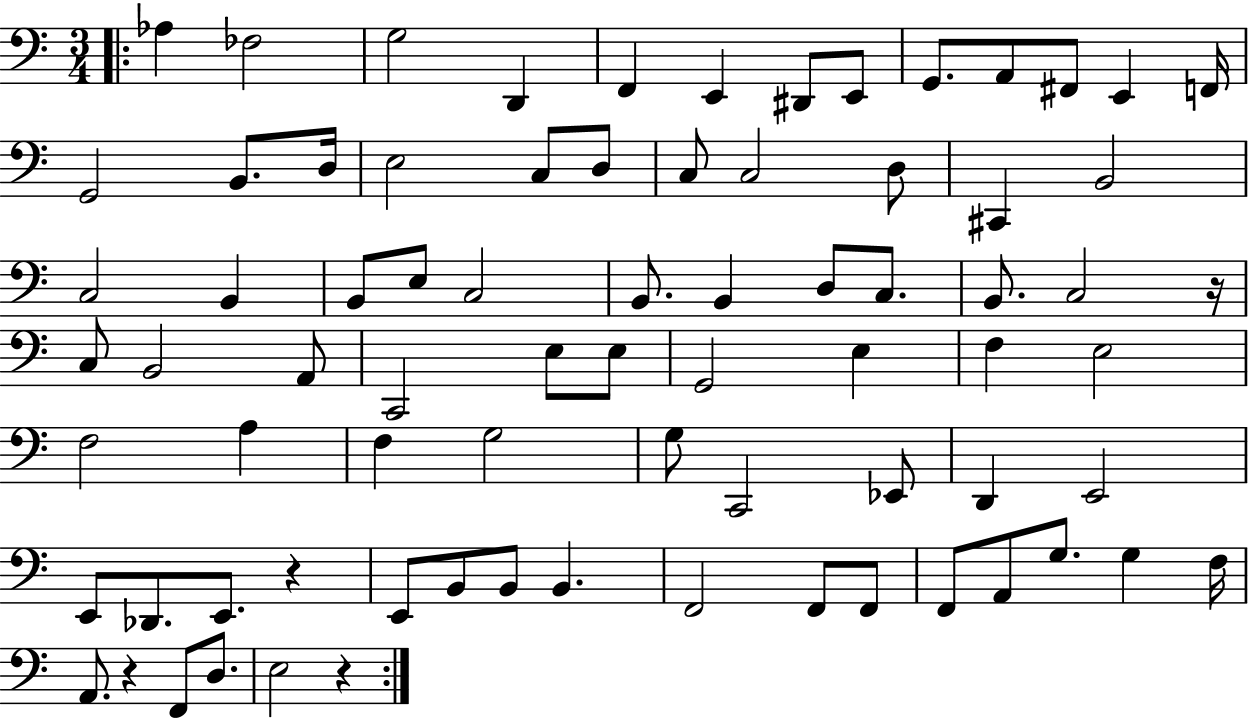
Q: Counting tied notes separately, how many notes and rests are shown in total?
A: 77